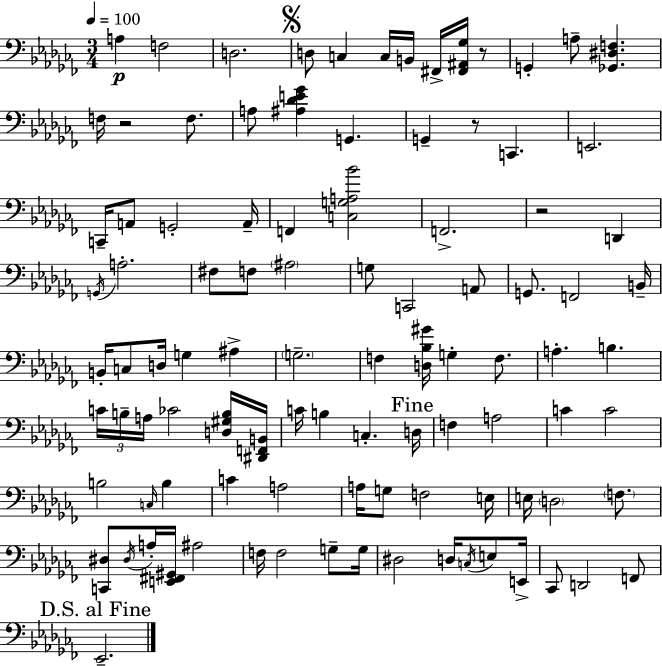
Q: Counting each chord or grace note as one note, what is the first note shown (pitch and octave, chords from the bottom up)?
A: A3